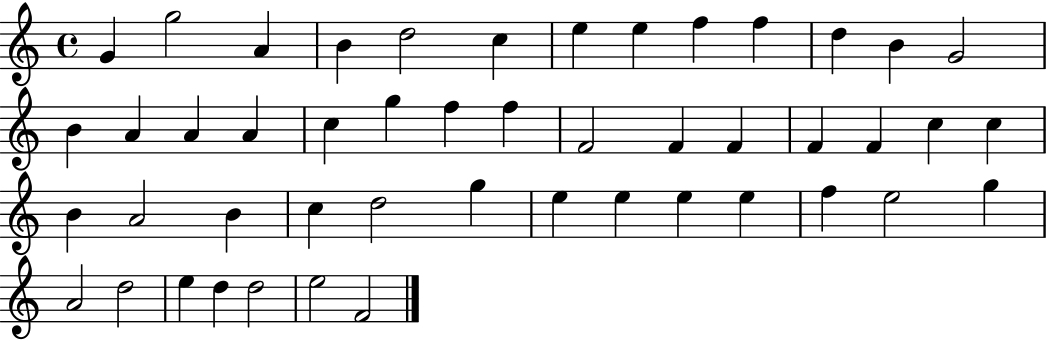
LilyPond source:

{
  \clef treble
  \time 4/4
  \defaultTimeSignature
  \key c \major
  g'4 g''2 a'4 | b'4 d''2 c''4 | e''4 e''4 f''4 f''4 | d''4 b'4 g'2 | \break b'4 a'4 a'4 a'4 | c''4 g''4 f''4 f''4 | f'2 f'4 f'4 | f'4 f'4 c''4 c''4 | \break b'4 a'2 b'4 | c''4 d''2 g''4 | e''4 e''4 e''4 e''4 | f''4 e''2 g''4 | \break a'2 d''2 | e''4 d''4 d''2 | e''2 f'2 | \bar "|."
}